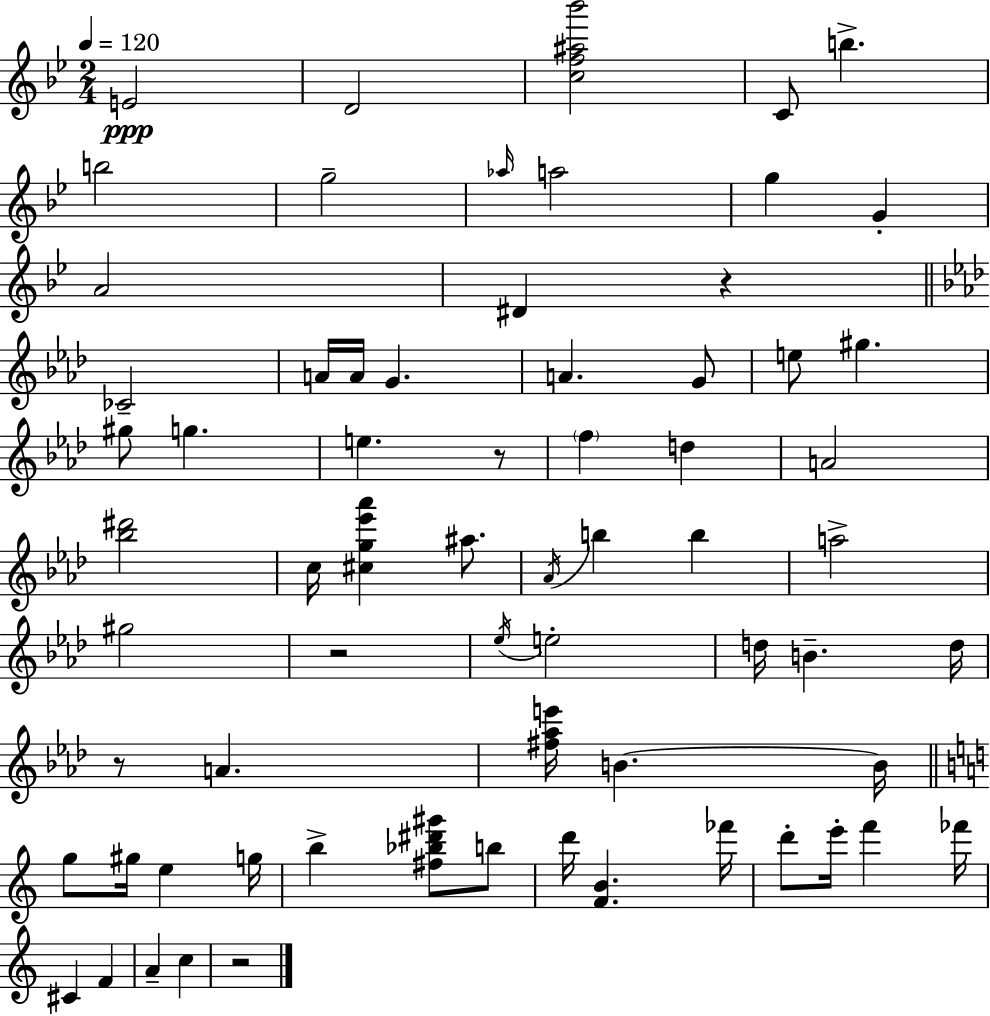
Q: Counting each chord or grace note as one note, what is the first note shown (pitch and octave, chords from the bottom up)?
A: E4